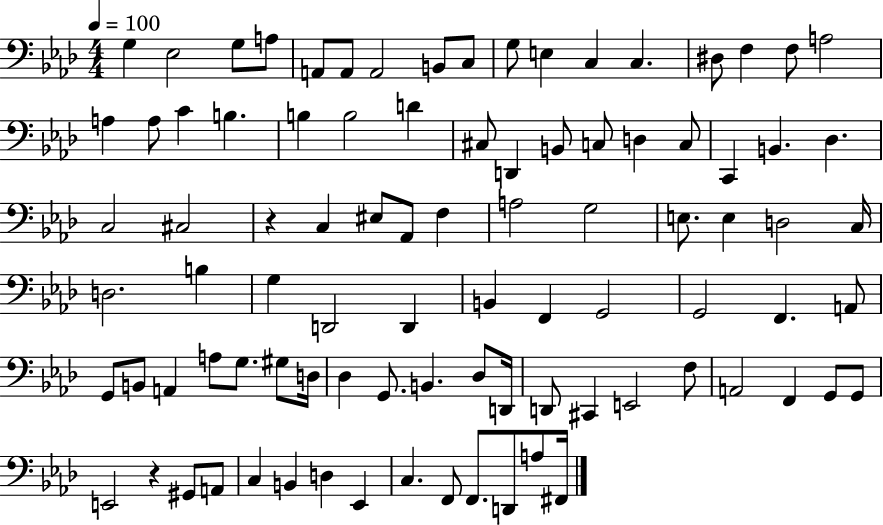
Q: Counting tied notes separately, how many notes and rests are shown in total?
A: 91